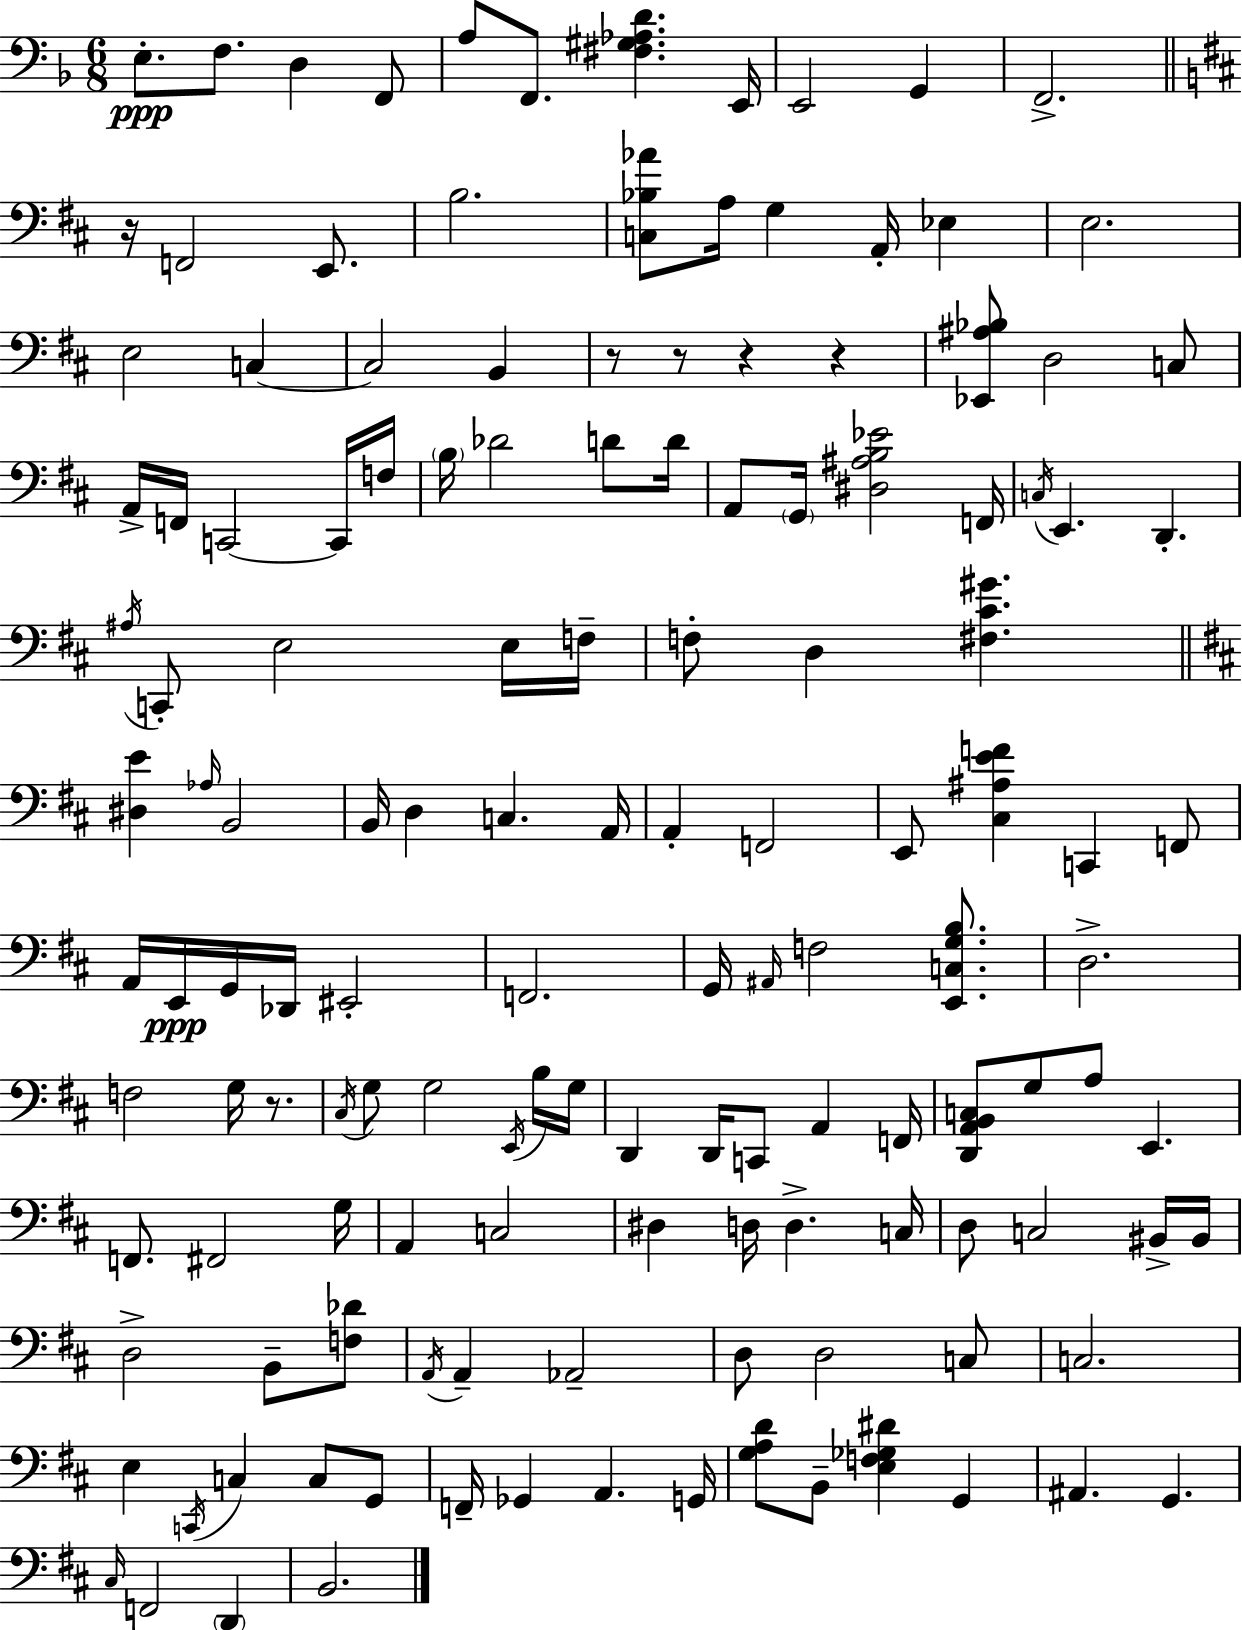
E3/e. F3/e. D3/q F2/e A3/e F2/e. [F#3,G#3,Ab3,D4]/q. E2/s E2/h G2/q F2/h. R/s F2/h E2/e. B3/h. [C3,Bb3,Ab4]/e A3/s G3/q A2/s Eb3/q E3/h. E3/h C3/q C3/h B2/q R/e R/e R/q R/q [Eb2,A#3,Bb3]/e D3/h C3/e A2/s F2/s C2/h C2/s F3/s B3/s Db4/h D4/e D4/s A2/e G2/s [D#3,A#3,B3,Eb4]/h F2/s {C3/s} E2/q. D2/q. {A#3/s} C2/e E3/h E3/s F3/s F3/e D3/q [F#3,C#4,G#4]/q. [D#3,E4]/q {Ab3/s} B2/h B2/s D3/q C3/q. A2/s A2/q F2/h E2/e [C#3,A#3,E4,F4]/q C2/q F2/e A2/s E2/s G2/s Db2/s E#2/h F2/h. G2/s {A#2/s} F3/h [E2,C3,G3,B3]/e. D3/h. F3/h G3/s R/e. {C#3/s} G3/e G3/h {E2/s} B3/s G3/s D2/q D2/s C2/e A2/q F2/s [D2,A2,B2,C3]/e G3/e A3/e E2/q. F2/e. F#2/h G3/s A2/q C3/h D#3/q D3/s D3/q. C3/s D3/e C3/h B#2/s B#2/s D3/h B2/e [F3,Db4]/e {A2/s} A2/q Ab2/h D3/e D3/h C3/e C3/h. E3/q {C2/s} C3/q C3/e G2/e F2/s Gb2/q A2/q. G2/s [G3,A3,D4]/e B2/e [E3,F3,Gb3,D#4]/q G2/q A#2/q. G2/q. {C#3/s} F2/h D2/q B2/h.